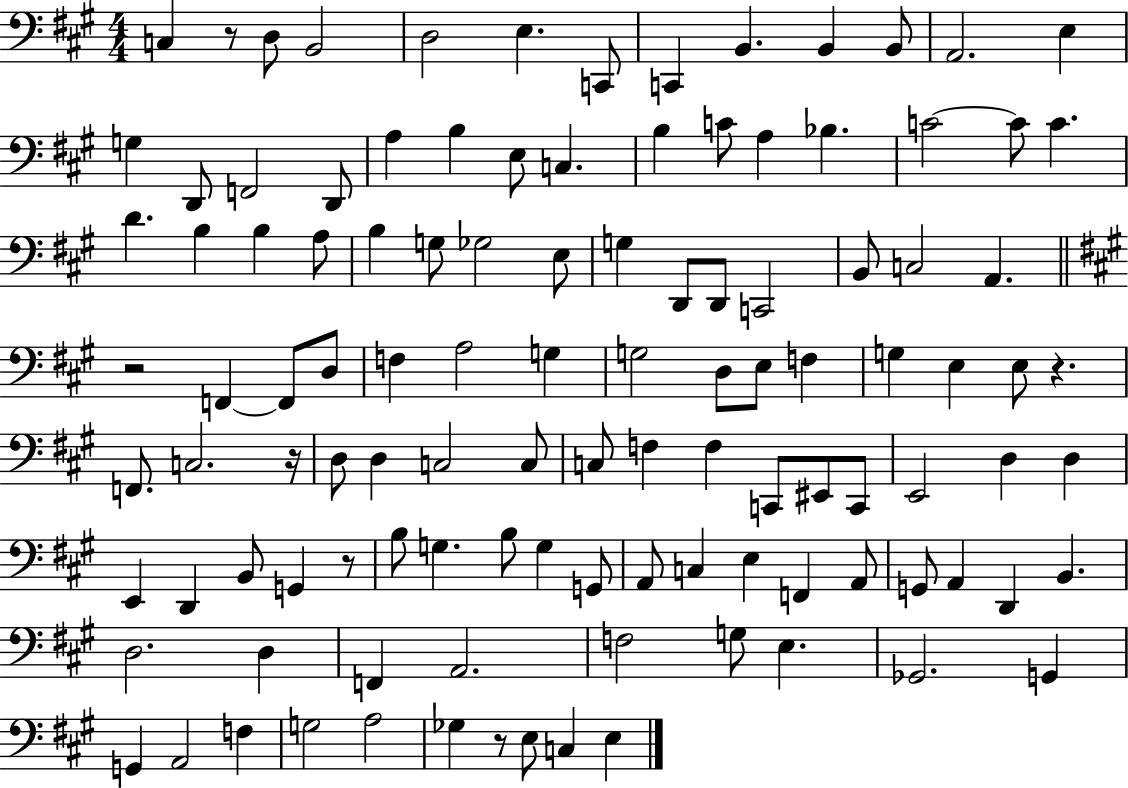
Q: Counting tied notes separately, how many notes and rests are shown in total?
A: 112